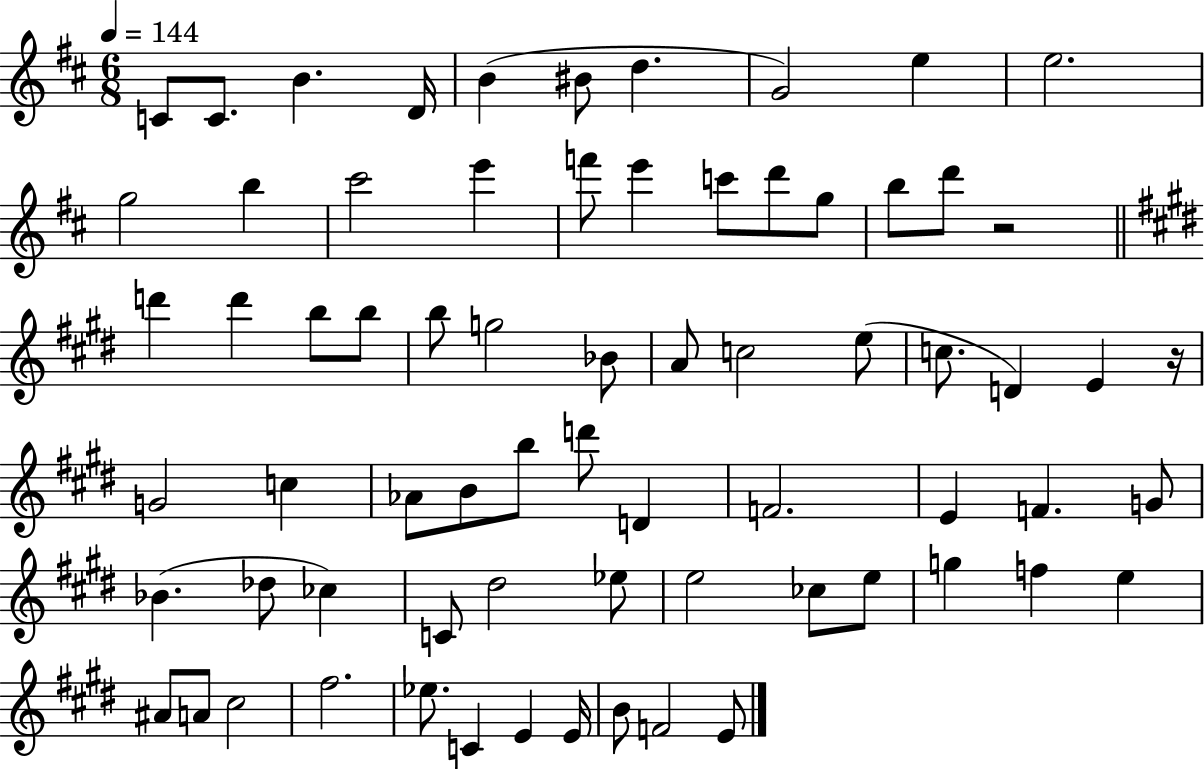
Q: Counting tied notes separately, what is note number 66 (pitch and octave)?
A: B4